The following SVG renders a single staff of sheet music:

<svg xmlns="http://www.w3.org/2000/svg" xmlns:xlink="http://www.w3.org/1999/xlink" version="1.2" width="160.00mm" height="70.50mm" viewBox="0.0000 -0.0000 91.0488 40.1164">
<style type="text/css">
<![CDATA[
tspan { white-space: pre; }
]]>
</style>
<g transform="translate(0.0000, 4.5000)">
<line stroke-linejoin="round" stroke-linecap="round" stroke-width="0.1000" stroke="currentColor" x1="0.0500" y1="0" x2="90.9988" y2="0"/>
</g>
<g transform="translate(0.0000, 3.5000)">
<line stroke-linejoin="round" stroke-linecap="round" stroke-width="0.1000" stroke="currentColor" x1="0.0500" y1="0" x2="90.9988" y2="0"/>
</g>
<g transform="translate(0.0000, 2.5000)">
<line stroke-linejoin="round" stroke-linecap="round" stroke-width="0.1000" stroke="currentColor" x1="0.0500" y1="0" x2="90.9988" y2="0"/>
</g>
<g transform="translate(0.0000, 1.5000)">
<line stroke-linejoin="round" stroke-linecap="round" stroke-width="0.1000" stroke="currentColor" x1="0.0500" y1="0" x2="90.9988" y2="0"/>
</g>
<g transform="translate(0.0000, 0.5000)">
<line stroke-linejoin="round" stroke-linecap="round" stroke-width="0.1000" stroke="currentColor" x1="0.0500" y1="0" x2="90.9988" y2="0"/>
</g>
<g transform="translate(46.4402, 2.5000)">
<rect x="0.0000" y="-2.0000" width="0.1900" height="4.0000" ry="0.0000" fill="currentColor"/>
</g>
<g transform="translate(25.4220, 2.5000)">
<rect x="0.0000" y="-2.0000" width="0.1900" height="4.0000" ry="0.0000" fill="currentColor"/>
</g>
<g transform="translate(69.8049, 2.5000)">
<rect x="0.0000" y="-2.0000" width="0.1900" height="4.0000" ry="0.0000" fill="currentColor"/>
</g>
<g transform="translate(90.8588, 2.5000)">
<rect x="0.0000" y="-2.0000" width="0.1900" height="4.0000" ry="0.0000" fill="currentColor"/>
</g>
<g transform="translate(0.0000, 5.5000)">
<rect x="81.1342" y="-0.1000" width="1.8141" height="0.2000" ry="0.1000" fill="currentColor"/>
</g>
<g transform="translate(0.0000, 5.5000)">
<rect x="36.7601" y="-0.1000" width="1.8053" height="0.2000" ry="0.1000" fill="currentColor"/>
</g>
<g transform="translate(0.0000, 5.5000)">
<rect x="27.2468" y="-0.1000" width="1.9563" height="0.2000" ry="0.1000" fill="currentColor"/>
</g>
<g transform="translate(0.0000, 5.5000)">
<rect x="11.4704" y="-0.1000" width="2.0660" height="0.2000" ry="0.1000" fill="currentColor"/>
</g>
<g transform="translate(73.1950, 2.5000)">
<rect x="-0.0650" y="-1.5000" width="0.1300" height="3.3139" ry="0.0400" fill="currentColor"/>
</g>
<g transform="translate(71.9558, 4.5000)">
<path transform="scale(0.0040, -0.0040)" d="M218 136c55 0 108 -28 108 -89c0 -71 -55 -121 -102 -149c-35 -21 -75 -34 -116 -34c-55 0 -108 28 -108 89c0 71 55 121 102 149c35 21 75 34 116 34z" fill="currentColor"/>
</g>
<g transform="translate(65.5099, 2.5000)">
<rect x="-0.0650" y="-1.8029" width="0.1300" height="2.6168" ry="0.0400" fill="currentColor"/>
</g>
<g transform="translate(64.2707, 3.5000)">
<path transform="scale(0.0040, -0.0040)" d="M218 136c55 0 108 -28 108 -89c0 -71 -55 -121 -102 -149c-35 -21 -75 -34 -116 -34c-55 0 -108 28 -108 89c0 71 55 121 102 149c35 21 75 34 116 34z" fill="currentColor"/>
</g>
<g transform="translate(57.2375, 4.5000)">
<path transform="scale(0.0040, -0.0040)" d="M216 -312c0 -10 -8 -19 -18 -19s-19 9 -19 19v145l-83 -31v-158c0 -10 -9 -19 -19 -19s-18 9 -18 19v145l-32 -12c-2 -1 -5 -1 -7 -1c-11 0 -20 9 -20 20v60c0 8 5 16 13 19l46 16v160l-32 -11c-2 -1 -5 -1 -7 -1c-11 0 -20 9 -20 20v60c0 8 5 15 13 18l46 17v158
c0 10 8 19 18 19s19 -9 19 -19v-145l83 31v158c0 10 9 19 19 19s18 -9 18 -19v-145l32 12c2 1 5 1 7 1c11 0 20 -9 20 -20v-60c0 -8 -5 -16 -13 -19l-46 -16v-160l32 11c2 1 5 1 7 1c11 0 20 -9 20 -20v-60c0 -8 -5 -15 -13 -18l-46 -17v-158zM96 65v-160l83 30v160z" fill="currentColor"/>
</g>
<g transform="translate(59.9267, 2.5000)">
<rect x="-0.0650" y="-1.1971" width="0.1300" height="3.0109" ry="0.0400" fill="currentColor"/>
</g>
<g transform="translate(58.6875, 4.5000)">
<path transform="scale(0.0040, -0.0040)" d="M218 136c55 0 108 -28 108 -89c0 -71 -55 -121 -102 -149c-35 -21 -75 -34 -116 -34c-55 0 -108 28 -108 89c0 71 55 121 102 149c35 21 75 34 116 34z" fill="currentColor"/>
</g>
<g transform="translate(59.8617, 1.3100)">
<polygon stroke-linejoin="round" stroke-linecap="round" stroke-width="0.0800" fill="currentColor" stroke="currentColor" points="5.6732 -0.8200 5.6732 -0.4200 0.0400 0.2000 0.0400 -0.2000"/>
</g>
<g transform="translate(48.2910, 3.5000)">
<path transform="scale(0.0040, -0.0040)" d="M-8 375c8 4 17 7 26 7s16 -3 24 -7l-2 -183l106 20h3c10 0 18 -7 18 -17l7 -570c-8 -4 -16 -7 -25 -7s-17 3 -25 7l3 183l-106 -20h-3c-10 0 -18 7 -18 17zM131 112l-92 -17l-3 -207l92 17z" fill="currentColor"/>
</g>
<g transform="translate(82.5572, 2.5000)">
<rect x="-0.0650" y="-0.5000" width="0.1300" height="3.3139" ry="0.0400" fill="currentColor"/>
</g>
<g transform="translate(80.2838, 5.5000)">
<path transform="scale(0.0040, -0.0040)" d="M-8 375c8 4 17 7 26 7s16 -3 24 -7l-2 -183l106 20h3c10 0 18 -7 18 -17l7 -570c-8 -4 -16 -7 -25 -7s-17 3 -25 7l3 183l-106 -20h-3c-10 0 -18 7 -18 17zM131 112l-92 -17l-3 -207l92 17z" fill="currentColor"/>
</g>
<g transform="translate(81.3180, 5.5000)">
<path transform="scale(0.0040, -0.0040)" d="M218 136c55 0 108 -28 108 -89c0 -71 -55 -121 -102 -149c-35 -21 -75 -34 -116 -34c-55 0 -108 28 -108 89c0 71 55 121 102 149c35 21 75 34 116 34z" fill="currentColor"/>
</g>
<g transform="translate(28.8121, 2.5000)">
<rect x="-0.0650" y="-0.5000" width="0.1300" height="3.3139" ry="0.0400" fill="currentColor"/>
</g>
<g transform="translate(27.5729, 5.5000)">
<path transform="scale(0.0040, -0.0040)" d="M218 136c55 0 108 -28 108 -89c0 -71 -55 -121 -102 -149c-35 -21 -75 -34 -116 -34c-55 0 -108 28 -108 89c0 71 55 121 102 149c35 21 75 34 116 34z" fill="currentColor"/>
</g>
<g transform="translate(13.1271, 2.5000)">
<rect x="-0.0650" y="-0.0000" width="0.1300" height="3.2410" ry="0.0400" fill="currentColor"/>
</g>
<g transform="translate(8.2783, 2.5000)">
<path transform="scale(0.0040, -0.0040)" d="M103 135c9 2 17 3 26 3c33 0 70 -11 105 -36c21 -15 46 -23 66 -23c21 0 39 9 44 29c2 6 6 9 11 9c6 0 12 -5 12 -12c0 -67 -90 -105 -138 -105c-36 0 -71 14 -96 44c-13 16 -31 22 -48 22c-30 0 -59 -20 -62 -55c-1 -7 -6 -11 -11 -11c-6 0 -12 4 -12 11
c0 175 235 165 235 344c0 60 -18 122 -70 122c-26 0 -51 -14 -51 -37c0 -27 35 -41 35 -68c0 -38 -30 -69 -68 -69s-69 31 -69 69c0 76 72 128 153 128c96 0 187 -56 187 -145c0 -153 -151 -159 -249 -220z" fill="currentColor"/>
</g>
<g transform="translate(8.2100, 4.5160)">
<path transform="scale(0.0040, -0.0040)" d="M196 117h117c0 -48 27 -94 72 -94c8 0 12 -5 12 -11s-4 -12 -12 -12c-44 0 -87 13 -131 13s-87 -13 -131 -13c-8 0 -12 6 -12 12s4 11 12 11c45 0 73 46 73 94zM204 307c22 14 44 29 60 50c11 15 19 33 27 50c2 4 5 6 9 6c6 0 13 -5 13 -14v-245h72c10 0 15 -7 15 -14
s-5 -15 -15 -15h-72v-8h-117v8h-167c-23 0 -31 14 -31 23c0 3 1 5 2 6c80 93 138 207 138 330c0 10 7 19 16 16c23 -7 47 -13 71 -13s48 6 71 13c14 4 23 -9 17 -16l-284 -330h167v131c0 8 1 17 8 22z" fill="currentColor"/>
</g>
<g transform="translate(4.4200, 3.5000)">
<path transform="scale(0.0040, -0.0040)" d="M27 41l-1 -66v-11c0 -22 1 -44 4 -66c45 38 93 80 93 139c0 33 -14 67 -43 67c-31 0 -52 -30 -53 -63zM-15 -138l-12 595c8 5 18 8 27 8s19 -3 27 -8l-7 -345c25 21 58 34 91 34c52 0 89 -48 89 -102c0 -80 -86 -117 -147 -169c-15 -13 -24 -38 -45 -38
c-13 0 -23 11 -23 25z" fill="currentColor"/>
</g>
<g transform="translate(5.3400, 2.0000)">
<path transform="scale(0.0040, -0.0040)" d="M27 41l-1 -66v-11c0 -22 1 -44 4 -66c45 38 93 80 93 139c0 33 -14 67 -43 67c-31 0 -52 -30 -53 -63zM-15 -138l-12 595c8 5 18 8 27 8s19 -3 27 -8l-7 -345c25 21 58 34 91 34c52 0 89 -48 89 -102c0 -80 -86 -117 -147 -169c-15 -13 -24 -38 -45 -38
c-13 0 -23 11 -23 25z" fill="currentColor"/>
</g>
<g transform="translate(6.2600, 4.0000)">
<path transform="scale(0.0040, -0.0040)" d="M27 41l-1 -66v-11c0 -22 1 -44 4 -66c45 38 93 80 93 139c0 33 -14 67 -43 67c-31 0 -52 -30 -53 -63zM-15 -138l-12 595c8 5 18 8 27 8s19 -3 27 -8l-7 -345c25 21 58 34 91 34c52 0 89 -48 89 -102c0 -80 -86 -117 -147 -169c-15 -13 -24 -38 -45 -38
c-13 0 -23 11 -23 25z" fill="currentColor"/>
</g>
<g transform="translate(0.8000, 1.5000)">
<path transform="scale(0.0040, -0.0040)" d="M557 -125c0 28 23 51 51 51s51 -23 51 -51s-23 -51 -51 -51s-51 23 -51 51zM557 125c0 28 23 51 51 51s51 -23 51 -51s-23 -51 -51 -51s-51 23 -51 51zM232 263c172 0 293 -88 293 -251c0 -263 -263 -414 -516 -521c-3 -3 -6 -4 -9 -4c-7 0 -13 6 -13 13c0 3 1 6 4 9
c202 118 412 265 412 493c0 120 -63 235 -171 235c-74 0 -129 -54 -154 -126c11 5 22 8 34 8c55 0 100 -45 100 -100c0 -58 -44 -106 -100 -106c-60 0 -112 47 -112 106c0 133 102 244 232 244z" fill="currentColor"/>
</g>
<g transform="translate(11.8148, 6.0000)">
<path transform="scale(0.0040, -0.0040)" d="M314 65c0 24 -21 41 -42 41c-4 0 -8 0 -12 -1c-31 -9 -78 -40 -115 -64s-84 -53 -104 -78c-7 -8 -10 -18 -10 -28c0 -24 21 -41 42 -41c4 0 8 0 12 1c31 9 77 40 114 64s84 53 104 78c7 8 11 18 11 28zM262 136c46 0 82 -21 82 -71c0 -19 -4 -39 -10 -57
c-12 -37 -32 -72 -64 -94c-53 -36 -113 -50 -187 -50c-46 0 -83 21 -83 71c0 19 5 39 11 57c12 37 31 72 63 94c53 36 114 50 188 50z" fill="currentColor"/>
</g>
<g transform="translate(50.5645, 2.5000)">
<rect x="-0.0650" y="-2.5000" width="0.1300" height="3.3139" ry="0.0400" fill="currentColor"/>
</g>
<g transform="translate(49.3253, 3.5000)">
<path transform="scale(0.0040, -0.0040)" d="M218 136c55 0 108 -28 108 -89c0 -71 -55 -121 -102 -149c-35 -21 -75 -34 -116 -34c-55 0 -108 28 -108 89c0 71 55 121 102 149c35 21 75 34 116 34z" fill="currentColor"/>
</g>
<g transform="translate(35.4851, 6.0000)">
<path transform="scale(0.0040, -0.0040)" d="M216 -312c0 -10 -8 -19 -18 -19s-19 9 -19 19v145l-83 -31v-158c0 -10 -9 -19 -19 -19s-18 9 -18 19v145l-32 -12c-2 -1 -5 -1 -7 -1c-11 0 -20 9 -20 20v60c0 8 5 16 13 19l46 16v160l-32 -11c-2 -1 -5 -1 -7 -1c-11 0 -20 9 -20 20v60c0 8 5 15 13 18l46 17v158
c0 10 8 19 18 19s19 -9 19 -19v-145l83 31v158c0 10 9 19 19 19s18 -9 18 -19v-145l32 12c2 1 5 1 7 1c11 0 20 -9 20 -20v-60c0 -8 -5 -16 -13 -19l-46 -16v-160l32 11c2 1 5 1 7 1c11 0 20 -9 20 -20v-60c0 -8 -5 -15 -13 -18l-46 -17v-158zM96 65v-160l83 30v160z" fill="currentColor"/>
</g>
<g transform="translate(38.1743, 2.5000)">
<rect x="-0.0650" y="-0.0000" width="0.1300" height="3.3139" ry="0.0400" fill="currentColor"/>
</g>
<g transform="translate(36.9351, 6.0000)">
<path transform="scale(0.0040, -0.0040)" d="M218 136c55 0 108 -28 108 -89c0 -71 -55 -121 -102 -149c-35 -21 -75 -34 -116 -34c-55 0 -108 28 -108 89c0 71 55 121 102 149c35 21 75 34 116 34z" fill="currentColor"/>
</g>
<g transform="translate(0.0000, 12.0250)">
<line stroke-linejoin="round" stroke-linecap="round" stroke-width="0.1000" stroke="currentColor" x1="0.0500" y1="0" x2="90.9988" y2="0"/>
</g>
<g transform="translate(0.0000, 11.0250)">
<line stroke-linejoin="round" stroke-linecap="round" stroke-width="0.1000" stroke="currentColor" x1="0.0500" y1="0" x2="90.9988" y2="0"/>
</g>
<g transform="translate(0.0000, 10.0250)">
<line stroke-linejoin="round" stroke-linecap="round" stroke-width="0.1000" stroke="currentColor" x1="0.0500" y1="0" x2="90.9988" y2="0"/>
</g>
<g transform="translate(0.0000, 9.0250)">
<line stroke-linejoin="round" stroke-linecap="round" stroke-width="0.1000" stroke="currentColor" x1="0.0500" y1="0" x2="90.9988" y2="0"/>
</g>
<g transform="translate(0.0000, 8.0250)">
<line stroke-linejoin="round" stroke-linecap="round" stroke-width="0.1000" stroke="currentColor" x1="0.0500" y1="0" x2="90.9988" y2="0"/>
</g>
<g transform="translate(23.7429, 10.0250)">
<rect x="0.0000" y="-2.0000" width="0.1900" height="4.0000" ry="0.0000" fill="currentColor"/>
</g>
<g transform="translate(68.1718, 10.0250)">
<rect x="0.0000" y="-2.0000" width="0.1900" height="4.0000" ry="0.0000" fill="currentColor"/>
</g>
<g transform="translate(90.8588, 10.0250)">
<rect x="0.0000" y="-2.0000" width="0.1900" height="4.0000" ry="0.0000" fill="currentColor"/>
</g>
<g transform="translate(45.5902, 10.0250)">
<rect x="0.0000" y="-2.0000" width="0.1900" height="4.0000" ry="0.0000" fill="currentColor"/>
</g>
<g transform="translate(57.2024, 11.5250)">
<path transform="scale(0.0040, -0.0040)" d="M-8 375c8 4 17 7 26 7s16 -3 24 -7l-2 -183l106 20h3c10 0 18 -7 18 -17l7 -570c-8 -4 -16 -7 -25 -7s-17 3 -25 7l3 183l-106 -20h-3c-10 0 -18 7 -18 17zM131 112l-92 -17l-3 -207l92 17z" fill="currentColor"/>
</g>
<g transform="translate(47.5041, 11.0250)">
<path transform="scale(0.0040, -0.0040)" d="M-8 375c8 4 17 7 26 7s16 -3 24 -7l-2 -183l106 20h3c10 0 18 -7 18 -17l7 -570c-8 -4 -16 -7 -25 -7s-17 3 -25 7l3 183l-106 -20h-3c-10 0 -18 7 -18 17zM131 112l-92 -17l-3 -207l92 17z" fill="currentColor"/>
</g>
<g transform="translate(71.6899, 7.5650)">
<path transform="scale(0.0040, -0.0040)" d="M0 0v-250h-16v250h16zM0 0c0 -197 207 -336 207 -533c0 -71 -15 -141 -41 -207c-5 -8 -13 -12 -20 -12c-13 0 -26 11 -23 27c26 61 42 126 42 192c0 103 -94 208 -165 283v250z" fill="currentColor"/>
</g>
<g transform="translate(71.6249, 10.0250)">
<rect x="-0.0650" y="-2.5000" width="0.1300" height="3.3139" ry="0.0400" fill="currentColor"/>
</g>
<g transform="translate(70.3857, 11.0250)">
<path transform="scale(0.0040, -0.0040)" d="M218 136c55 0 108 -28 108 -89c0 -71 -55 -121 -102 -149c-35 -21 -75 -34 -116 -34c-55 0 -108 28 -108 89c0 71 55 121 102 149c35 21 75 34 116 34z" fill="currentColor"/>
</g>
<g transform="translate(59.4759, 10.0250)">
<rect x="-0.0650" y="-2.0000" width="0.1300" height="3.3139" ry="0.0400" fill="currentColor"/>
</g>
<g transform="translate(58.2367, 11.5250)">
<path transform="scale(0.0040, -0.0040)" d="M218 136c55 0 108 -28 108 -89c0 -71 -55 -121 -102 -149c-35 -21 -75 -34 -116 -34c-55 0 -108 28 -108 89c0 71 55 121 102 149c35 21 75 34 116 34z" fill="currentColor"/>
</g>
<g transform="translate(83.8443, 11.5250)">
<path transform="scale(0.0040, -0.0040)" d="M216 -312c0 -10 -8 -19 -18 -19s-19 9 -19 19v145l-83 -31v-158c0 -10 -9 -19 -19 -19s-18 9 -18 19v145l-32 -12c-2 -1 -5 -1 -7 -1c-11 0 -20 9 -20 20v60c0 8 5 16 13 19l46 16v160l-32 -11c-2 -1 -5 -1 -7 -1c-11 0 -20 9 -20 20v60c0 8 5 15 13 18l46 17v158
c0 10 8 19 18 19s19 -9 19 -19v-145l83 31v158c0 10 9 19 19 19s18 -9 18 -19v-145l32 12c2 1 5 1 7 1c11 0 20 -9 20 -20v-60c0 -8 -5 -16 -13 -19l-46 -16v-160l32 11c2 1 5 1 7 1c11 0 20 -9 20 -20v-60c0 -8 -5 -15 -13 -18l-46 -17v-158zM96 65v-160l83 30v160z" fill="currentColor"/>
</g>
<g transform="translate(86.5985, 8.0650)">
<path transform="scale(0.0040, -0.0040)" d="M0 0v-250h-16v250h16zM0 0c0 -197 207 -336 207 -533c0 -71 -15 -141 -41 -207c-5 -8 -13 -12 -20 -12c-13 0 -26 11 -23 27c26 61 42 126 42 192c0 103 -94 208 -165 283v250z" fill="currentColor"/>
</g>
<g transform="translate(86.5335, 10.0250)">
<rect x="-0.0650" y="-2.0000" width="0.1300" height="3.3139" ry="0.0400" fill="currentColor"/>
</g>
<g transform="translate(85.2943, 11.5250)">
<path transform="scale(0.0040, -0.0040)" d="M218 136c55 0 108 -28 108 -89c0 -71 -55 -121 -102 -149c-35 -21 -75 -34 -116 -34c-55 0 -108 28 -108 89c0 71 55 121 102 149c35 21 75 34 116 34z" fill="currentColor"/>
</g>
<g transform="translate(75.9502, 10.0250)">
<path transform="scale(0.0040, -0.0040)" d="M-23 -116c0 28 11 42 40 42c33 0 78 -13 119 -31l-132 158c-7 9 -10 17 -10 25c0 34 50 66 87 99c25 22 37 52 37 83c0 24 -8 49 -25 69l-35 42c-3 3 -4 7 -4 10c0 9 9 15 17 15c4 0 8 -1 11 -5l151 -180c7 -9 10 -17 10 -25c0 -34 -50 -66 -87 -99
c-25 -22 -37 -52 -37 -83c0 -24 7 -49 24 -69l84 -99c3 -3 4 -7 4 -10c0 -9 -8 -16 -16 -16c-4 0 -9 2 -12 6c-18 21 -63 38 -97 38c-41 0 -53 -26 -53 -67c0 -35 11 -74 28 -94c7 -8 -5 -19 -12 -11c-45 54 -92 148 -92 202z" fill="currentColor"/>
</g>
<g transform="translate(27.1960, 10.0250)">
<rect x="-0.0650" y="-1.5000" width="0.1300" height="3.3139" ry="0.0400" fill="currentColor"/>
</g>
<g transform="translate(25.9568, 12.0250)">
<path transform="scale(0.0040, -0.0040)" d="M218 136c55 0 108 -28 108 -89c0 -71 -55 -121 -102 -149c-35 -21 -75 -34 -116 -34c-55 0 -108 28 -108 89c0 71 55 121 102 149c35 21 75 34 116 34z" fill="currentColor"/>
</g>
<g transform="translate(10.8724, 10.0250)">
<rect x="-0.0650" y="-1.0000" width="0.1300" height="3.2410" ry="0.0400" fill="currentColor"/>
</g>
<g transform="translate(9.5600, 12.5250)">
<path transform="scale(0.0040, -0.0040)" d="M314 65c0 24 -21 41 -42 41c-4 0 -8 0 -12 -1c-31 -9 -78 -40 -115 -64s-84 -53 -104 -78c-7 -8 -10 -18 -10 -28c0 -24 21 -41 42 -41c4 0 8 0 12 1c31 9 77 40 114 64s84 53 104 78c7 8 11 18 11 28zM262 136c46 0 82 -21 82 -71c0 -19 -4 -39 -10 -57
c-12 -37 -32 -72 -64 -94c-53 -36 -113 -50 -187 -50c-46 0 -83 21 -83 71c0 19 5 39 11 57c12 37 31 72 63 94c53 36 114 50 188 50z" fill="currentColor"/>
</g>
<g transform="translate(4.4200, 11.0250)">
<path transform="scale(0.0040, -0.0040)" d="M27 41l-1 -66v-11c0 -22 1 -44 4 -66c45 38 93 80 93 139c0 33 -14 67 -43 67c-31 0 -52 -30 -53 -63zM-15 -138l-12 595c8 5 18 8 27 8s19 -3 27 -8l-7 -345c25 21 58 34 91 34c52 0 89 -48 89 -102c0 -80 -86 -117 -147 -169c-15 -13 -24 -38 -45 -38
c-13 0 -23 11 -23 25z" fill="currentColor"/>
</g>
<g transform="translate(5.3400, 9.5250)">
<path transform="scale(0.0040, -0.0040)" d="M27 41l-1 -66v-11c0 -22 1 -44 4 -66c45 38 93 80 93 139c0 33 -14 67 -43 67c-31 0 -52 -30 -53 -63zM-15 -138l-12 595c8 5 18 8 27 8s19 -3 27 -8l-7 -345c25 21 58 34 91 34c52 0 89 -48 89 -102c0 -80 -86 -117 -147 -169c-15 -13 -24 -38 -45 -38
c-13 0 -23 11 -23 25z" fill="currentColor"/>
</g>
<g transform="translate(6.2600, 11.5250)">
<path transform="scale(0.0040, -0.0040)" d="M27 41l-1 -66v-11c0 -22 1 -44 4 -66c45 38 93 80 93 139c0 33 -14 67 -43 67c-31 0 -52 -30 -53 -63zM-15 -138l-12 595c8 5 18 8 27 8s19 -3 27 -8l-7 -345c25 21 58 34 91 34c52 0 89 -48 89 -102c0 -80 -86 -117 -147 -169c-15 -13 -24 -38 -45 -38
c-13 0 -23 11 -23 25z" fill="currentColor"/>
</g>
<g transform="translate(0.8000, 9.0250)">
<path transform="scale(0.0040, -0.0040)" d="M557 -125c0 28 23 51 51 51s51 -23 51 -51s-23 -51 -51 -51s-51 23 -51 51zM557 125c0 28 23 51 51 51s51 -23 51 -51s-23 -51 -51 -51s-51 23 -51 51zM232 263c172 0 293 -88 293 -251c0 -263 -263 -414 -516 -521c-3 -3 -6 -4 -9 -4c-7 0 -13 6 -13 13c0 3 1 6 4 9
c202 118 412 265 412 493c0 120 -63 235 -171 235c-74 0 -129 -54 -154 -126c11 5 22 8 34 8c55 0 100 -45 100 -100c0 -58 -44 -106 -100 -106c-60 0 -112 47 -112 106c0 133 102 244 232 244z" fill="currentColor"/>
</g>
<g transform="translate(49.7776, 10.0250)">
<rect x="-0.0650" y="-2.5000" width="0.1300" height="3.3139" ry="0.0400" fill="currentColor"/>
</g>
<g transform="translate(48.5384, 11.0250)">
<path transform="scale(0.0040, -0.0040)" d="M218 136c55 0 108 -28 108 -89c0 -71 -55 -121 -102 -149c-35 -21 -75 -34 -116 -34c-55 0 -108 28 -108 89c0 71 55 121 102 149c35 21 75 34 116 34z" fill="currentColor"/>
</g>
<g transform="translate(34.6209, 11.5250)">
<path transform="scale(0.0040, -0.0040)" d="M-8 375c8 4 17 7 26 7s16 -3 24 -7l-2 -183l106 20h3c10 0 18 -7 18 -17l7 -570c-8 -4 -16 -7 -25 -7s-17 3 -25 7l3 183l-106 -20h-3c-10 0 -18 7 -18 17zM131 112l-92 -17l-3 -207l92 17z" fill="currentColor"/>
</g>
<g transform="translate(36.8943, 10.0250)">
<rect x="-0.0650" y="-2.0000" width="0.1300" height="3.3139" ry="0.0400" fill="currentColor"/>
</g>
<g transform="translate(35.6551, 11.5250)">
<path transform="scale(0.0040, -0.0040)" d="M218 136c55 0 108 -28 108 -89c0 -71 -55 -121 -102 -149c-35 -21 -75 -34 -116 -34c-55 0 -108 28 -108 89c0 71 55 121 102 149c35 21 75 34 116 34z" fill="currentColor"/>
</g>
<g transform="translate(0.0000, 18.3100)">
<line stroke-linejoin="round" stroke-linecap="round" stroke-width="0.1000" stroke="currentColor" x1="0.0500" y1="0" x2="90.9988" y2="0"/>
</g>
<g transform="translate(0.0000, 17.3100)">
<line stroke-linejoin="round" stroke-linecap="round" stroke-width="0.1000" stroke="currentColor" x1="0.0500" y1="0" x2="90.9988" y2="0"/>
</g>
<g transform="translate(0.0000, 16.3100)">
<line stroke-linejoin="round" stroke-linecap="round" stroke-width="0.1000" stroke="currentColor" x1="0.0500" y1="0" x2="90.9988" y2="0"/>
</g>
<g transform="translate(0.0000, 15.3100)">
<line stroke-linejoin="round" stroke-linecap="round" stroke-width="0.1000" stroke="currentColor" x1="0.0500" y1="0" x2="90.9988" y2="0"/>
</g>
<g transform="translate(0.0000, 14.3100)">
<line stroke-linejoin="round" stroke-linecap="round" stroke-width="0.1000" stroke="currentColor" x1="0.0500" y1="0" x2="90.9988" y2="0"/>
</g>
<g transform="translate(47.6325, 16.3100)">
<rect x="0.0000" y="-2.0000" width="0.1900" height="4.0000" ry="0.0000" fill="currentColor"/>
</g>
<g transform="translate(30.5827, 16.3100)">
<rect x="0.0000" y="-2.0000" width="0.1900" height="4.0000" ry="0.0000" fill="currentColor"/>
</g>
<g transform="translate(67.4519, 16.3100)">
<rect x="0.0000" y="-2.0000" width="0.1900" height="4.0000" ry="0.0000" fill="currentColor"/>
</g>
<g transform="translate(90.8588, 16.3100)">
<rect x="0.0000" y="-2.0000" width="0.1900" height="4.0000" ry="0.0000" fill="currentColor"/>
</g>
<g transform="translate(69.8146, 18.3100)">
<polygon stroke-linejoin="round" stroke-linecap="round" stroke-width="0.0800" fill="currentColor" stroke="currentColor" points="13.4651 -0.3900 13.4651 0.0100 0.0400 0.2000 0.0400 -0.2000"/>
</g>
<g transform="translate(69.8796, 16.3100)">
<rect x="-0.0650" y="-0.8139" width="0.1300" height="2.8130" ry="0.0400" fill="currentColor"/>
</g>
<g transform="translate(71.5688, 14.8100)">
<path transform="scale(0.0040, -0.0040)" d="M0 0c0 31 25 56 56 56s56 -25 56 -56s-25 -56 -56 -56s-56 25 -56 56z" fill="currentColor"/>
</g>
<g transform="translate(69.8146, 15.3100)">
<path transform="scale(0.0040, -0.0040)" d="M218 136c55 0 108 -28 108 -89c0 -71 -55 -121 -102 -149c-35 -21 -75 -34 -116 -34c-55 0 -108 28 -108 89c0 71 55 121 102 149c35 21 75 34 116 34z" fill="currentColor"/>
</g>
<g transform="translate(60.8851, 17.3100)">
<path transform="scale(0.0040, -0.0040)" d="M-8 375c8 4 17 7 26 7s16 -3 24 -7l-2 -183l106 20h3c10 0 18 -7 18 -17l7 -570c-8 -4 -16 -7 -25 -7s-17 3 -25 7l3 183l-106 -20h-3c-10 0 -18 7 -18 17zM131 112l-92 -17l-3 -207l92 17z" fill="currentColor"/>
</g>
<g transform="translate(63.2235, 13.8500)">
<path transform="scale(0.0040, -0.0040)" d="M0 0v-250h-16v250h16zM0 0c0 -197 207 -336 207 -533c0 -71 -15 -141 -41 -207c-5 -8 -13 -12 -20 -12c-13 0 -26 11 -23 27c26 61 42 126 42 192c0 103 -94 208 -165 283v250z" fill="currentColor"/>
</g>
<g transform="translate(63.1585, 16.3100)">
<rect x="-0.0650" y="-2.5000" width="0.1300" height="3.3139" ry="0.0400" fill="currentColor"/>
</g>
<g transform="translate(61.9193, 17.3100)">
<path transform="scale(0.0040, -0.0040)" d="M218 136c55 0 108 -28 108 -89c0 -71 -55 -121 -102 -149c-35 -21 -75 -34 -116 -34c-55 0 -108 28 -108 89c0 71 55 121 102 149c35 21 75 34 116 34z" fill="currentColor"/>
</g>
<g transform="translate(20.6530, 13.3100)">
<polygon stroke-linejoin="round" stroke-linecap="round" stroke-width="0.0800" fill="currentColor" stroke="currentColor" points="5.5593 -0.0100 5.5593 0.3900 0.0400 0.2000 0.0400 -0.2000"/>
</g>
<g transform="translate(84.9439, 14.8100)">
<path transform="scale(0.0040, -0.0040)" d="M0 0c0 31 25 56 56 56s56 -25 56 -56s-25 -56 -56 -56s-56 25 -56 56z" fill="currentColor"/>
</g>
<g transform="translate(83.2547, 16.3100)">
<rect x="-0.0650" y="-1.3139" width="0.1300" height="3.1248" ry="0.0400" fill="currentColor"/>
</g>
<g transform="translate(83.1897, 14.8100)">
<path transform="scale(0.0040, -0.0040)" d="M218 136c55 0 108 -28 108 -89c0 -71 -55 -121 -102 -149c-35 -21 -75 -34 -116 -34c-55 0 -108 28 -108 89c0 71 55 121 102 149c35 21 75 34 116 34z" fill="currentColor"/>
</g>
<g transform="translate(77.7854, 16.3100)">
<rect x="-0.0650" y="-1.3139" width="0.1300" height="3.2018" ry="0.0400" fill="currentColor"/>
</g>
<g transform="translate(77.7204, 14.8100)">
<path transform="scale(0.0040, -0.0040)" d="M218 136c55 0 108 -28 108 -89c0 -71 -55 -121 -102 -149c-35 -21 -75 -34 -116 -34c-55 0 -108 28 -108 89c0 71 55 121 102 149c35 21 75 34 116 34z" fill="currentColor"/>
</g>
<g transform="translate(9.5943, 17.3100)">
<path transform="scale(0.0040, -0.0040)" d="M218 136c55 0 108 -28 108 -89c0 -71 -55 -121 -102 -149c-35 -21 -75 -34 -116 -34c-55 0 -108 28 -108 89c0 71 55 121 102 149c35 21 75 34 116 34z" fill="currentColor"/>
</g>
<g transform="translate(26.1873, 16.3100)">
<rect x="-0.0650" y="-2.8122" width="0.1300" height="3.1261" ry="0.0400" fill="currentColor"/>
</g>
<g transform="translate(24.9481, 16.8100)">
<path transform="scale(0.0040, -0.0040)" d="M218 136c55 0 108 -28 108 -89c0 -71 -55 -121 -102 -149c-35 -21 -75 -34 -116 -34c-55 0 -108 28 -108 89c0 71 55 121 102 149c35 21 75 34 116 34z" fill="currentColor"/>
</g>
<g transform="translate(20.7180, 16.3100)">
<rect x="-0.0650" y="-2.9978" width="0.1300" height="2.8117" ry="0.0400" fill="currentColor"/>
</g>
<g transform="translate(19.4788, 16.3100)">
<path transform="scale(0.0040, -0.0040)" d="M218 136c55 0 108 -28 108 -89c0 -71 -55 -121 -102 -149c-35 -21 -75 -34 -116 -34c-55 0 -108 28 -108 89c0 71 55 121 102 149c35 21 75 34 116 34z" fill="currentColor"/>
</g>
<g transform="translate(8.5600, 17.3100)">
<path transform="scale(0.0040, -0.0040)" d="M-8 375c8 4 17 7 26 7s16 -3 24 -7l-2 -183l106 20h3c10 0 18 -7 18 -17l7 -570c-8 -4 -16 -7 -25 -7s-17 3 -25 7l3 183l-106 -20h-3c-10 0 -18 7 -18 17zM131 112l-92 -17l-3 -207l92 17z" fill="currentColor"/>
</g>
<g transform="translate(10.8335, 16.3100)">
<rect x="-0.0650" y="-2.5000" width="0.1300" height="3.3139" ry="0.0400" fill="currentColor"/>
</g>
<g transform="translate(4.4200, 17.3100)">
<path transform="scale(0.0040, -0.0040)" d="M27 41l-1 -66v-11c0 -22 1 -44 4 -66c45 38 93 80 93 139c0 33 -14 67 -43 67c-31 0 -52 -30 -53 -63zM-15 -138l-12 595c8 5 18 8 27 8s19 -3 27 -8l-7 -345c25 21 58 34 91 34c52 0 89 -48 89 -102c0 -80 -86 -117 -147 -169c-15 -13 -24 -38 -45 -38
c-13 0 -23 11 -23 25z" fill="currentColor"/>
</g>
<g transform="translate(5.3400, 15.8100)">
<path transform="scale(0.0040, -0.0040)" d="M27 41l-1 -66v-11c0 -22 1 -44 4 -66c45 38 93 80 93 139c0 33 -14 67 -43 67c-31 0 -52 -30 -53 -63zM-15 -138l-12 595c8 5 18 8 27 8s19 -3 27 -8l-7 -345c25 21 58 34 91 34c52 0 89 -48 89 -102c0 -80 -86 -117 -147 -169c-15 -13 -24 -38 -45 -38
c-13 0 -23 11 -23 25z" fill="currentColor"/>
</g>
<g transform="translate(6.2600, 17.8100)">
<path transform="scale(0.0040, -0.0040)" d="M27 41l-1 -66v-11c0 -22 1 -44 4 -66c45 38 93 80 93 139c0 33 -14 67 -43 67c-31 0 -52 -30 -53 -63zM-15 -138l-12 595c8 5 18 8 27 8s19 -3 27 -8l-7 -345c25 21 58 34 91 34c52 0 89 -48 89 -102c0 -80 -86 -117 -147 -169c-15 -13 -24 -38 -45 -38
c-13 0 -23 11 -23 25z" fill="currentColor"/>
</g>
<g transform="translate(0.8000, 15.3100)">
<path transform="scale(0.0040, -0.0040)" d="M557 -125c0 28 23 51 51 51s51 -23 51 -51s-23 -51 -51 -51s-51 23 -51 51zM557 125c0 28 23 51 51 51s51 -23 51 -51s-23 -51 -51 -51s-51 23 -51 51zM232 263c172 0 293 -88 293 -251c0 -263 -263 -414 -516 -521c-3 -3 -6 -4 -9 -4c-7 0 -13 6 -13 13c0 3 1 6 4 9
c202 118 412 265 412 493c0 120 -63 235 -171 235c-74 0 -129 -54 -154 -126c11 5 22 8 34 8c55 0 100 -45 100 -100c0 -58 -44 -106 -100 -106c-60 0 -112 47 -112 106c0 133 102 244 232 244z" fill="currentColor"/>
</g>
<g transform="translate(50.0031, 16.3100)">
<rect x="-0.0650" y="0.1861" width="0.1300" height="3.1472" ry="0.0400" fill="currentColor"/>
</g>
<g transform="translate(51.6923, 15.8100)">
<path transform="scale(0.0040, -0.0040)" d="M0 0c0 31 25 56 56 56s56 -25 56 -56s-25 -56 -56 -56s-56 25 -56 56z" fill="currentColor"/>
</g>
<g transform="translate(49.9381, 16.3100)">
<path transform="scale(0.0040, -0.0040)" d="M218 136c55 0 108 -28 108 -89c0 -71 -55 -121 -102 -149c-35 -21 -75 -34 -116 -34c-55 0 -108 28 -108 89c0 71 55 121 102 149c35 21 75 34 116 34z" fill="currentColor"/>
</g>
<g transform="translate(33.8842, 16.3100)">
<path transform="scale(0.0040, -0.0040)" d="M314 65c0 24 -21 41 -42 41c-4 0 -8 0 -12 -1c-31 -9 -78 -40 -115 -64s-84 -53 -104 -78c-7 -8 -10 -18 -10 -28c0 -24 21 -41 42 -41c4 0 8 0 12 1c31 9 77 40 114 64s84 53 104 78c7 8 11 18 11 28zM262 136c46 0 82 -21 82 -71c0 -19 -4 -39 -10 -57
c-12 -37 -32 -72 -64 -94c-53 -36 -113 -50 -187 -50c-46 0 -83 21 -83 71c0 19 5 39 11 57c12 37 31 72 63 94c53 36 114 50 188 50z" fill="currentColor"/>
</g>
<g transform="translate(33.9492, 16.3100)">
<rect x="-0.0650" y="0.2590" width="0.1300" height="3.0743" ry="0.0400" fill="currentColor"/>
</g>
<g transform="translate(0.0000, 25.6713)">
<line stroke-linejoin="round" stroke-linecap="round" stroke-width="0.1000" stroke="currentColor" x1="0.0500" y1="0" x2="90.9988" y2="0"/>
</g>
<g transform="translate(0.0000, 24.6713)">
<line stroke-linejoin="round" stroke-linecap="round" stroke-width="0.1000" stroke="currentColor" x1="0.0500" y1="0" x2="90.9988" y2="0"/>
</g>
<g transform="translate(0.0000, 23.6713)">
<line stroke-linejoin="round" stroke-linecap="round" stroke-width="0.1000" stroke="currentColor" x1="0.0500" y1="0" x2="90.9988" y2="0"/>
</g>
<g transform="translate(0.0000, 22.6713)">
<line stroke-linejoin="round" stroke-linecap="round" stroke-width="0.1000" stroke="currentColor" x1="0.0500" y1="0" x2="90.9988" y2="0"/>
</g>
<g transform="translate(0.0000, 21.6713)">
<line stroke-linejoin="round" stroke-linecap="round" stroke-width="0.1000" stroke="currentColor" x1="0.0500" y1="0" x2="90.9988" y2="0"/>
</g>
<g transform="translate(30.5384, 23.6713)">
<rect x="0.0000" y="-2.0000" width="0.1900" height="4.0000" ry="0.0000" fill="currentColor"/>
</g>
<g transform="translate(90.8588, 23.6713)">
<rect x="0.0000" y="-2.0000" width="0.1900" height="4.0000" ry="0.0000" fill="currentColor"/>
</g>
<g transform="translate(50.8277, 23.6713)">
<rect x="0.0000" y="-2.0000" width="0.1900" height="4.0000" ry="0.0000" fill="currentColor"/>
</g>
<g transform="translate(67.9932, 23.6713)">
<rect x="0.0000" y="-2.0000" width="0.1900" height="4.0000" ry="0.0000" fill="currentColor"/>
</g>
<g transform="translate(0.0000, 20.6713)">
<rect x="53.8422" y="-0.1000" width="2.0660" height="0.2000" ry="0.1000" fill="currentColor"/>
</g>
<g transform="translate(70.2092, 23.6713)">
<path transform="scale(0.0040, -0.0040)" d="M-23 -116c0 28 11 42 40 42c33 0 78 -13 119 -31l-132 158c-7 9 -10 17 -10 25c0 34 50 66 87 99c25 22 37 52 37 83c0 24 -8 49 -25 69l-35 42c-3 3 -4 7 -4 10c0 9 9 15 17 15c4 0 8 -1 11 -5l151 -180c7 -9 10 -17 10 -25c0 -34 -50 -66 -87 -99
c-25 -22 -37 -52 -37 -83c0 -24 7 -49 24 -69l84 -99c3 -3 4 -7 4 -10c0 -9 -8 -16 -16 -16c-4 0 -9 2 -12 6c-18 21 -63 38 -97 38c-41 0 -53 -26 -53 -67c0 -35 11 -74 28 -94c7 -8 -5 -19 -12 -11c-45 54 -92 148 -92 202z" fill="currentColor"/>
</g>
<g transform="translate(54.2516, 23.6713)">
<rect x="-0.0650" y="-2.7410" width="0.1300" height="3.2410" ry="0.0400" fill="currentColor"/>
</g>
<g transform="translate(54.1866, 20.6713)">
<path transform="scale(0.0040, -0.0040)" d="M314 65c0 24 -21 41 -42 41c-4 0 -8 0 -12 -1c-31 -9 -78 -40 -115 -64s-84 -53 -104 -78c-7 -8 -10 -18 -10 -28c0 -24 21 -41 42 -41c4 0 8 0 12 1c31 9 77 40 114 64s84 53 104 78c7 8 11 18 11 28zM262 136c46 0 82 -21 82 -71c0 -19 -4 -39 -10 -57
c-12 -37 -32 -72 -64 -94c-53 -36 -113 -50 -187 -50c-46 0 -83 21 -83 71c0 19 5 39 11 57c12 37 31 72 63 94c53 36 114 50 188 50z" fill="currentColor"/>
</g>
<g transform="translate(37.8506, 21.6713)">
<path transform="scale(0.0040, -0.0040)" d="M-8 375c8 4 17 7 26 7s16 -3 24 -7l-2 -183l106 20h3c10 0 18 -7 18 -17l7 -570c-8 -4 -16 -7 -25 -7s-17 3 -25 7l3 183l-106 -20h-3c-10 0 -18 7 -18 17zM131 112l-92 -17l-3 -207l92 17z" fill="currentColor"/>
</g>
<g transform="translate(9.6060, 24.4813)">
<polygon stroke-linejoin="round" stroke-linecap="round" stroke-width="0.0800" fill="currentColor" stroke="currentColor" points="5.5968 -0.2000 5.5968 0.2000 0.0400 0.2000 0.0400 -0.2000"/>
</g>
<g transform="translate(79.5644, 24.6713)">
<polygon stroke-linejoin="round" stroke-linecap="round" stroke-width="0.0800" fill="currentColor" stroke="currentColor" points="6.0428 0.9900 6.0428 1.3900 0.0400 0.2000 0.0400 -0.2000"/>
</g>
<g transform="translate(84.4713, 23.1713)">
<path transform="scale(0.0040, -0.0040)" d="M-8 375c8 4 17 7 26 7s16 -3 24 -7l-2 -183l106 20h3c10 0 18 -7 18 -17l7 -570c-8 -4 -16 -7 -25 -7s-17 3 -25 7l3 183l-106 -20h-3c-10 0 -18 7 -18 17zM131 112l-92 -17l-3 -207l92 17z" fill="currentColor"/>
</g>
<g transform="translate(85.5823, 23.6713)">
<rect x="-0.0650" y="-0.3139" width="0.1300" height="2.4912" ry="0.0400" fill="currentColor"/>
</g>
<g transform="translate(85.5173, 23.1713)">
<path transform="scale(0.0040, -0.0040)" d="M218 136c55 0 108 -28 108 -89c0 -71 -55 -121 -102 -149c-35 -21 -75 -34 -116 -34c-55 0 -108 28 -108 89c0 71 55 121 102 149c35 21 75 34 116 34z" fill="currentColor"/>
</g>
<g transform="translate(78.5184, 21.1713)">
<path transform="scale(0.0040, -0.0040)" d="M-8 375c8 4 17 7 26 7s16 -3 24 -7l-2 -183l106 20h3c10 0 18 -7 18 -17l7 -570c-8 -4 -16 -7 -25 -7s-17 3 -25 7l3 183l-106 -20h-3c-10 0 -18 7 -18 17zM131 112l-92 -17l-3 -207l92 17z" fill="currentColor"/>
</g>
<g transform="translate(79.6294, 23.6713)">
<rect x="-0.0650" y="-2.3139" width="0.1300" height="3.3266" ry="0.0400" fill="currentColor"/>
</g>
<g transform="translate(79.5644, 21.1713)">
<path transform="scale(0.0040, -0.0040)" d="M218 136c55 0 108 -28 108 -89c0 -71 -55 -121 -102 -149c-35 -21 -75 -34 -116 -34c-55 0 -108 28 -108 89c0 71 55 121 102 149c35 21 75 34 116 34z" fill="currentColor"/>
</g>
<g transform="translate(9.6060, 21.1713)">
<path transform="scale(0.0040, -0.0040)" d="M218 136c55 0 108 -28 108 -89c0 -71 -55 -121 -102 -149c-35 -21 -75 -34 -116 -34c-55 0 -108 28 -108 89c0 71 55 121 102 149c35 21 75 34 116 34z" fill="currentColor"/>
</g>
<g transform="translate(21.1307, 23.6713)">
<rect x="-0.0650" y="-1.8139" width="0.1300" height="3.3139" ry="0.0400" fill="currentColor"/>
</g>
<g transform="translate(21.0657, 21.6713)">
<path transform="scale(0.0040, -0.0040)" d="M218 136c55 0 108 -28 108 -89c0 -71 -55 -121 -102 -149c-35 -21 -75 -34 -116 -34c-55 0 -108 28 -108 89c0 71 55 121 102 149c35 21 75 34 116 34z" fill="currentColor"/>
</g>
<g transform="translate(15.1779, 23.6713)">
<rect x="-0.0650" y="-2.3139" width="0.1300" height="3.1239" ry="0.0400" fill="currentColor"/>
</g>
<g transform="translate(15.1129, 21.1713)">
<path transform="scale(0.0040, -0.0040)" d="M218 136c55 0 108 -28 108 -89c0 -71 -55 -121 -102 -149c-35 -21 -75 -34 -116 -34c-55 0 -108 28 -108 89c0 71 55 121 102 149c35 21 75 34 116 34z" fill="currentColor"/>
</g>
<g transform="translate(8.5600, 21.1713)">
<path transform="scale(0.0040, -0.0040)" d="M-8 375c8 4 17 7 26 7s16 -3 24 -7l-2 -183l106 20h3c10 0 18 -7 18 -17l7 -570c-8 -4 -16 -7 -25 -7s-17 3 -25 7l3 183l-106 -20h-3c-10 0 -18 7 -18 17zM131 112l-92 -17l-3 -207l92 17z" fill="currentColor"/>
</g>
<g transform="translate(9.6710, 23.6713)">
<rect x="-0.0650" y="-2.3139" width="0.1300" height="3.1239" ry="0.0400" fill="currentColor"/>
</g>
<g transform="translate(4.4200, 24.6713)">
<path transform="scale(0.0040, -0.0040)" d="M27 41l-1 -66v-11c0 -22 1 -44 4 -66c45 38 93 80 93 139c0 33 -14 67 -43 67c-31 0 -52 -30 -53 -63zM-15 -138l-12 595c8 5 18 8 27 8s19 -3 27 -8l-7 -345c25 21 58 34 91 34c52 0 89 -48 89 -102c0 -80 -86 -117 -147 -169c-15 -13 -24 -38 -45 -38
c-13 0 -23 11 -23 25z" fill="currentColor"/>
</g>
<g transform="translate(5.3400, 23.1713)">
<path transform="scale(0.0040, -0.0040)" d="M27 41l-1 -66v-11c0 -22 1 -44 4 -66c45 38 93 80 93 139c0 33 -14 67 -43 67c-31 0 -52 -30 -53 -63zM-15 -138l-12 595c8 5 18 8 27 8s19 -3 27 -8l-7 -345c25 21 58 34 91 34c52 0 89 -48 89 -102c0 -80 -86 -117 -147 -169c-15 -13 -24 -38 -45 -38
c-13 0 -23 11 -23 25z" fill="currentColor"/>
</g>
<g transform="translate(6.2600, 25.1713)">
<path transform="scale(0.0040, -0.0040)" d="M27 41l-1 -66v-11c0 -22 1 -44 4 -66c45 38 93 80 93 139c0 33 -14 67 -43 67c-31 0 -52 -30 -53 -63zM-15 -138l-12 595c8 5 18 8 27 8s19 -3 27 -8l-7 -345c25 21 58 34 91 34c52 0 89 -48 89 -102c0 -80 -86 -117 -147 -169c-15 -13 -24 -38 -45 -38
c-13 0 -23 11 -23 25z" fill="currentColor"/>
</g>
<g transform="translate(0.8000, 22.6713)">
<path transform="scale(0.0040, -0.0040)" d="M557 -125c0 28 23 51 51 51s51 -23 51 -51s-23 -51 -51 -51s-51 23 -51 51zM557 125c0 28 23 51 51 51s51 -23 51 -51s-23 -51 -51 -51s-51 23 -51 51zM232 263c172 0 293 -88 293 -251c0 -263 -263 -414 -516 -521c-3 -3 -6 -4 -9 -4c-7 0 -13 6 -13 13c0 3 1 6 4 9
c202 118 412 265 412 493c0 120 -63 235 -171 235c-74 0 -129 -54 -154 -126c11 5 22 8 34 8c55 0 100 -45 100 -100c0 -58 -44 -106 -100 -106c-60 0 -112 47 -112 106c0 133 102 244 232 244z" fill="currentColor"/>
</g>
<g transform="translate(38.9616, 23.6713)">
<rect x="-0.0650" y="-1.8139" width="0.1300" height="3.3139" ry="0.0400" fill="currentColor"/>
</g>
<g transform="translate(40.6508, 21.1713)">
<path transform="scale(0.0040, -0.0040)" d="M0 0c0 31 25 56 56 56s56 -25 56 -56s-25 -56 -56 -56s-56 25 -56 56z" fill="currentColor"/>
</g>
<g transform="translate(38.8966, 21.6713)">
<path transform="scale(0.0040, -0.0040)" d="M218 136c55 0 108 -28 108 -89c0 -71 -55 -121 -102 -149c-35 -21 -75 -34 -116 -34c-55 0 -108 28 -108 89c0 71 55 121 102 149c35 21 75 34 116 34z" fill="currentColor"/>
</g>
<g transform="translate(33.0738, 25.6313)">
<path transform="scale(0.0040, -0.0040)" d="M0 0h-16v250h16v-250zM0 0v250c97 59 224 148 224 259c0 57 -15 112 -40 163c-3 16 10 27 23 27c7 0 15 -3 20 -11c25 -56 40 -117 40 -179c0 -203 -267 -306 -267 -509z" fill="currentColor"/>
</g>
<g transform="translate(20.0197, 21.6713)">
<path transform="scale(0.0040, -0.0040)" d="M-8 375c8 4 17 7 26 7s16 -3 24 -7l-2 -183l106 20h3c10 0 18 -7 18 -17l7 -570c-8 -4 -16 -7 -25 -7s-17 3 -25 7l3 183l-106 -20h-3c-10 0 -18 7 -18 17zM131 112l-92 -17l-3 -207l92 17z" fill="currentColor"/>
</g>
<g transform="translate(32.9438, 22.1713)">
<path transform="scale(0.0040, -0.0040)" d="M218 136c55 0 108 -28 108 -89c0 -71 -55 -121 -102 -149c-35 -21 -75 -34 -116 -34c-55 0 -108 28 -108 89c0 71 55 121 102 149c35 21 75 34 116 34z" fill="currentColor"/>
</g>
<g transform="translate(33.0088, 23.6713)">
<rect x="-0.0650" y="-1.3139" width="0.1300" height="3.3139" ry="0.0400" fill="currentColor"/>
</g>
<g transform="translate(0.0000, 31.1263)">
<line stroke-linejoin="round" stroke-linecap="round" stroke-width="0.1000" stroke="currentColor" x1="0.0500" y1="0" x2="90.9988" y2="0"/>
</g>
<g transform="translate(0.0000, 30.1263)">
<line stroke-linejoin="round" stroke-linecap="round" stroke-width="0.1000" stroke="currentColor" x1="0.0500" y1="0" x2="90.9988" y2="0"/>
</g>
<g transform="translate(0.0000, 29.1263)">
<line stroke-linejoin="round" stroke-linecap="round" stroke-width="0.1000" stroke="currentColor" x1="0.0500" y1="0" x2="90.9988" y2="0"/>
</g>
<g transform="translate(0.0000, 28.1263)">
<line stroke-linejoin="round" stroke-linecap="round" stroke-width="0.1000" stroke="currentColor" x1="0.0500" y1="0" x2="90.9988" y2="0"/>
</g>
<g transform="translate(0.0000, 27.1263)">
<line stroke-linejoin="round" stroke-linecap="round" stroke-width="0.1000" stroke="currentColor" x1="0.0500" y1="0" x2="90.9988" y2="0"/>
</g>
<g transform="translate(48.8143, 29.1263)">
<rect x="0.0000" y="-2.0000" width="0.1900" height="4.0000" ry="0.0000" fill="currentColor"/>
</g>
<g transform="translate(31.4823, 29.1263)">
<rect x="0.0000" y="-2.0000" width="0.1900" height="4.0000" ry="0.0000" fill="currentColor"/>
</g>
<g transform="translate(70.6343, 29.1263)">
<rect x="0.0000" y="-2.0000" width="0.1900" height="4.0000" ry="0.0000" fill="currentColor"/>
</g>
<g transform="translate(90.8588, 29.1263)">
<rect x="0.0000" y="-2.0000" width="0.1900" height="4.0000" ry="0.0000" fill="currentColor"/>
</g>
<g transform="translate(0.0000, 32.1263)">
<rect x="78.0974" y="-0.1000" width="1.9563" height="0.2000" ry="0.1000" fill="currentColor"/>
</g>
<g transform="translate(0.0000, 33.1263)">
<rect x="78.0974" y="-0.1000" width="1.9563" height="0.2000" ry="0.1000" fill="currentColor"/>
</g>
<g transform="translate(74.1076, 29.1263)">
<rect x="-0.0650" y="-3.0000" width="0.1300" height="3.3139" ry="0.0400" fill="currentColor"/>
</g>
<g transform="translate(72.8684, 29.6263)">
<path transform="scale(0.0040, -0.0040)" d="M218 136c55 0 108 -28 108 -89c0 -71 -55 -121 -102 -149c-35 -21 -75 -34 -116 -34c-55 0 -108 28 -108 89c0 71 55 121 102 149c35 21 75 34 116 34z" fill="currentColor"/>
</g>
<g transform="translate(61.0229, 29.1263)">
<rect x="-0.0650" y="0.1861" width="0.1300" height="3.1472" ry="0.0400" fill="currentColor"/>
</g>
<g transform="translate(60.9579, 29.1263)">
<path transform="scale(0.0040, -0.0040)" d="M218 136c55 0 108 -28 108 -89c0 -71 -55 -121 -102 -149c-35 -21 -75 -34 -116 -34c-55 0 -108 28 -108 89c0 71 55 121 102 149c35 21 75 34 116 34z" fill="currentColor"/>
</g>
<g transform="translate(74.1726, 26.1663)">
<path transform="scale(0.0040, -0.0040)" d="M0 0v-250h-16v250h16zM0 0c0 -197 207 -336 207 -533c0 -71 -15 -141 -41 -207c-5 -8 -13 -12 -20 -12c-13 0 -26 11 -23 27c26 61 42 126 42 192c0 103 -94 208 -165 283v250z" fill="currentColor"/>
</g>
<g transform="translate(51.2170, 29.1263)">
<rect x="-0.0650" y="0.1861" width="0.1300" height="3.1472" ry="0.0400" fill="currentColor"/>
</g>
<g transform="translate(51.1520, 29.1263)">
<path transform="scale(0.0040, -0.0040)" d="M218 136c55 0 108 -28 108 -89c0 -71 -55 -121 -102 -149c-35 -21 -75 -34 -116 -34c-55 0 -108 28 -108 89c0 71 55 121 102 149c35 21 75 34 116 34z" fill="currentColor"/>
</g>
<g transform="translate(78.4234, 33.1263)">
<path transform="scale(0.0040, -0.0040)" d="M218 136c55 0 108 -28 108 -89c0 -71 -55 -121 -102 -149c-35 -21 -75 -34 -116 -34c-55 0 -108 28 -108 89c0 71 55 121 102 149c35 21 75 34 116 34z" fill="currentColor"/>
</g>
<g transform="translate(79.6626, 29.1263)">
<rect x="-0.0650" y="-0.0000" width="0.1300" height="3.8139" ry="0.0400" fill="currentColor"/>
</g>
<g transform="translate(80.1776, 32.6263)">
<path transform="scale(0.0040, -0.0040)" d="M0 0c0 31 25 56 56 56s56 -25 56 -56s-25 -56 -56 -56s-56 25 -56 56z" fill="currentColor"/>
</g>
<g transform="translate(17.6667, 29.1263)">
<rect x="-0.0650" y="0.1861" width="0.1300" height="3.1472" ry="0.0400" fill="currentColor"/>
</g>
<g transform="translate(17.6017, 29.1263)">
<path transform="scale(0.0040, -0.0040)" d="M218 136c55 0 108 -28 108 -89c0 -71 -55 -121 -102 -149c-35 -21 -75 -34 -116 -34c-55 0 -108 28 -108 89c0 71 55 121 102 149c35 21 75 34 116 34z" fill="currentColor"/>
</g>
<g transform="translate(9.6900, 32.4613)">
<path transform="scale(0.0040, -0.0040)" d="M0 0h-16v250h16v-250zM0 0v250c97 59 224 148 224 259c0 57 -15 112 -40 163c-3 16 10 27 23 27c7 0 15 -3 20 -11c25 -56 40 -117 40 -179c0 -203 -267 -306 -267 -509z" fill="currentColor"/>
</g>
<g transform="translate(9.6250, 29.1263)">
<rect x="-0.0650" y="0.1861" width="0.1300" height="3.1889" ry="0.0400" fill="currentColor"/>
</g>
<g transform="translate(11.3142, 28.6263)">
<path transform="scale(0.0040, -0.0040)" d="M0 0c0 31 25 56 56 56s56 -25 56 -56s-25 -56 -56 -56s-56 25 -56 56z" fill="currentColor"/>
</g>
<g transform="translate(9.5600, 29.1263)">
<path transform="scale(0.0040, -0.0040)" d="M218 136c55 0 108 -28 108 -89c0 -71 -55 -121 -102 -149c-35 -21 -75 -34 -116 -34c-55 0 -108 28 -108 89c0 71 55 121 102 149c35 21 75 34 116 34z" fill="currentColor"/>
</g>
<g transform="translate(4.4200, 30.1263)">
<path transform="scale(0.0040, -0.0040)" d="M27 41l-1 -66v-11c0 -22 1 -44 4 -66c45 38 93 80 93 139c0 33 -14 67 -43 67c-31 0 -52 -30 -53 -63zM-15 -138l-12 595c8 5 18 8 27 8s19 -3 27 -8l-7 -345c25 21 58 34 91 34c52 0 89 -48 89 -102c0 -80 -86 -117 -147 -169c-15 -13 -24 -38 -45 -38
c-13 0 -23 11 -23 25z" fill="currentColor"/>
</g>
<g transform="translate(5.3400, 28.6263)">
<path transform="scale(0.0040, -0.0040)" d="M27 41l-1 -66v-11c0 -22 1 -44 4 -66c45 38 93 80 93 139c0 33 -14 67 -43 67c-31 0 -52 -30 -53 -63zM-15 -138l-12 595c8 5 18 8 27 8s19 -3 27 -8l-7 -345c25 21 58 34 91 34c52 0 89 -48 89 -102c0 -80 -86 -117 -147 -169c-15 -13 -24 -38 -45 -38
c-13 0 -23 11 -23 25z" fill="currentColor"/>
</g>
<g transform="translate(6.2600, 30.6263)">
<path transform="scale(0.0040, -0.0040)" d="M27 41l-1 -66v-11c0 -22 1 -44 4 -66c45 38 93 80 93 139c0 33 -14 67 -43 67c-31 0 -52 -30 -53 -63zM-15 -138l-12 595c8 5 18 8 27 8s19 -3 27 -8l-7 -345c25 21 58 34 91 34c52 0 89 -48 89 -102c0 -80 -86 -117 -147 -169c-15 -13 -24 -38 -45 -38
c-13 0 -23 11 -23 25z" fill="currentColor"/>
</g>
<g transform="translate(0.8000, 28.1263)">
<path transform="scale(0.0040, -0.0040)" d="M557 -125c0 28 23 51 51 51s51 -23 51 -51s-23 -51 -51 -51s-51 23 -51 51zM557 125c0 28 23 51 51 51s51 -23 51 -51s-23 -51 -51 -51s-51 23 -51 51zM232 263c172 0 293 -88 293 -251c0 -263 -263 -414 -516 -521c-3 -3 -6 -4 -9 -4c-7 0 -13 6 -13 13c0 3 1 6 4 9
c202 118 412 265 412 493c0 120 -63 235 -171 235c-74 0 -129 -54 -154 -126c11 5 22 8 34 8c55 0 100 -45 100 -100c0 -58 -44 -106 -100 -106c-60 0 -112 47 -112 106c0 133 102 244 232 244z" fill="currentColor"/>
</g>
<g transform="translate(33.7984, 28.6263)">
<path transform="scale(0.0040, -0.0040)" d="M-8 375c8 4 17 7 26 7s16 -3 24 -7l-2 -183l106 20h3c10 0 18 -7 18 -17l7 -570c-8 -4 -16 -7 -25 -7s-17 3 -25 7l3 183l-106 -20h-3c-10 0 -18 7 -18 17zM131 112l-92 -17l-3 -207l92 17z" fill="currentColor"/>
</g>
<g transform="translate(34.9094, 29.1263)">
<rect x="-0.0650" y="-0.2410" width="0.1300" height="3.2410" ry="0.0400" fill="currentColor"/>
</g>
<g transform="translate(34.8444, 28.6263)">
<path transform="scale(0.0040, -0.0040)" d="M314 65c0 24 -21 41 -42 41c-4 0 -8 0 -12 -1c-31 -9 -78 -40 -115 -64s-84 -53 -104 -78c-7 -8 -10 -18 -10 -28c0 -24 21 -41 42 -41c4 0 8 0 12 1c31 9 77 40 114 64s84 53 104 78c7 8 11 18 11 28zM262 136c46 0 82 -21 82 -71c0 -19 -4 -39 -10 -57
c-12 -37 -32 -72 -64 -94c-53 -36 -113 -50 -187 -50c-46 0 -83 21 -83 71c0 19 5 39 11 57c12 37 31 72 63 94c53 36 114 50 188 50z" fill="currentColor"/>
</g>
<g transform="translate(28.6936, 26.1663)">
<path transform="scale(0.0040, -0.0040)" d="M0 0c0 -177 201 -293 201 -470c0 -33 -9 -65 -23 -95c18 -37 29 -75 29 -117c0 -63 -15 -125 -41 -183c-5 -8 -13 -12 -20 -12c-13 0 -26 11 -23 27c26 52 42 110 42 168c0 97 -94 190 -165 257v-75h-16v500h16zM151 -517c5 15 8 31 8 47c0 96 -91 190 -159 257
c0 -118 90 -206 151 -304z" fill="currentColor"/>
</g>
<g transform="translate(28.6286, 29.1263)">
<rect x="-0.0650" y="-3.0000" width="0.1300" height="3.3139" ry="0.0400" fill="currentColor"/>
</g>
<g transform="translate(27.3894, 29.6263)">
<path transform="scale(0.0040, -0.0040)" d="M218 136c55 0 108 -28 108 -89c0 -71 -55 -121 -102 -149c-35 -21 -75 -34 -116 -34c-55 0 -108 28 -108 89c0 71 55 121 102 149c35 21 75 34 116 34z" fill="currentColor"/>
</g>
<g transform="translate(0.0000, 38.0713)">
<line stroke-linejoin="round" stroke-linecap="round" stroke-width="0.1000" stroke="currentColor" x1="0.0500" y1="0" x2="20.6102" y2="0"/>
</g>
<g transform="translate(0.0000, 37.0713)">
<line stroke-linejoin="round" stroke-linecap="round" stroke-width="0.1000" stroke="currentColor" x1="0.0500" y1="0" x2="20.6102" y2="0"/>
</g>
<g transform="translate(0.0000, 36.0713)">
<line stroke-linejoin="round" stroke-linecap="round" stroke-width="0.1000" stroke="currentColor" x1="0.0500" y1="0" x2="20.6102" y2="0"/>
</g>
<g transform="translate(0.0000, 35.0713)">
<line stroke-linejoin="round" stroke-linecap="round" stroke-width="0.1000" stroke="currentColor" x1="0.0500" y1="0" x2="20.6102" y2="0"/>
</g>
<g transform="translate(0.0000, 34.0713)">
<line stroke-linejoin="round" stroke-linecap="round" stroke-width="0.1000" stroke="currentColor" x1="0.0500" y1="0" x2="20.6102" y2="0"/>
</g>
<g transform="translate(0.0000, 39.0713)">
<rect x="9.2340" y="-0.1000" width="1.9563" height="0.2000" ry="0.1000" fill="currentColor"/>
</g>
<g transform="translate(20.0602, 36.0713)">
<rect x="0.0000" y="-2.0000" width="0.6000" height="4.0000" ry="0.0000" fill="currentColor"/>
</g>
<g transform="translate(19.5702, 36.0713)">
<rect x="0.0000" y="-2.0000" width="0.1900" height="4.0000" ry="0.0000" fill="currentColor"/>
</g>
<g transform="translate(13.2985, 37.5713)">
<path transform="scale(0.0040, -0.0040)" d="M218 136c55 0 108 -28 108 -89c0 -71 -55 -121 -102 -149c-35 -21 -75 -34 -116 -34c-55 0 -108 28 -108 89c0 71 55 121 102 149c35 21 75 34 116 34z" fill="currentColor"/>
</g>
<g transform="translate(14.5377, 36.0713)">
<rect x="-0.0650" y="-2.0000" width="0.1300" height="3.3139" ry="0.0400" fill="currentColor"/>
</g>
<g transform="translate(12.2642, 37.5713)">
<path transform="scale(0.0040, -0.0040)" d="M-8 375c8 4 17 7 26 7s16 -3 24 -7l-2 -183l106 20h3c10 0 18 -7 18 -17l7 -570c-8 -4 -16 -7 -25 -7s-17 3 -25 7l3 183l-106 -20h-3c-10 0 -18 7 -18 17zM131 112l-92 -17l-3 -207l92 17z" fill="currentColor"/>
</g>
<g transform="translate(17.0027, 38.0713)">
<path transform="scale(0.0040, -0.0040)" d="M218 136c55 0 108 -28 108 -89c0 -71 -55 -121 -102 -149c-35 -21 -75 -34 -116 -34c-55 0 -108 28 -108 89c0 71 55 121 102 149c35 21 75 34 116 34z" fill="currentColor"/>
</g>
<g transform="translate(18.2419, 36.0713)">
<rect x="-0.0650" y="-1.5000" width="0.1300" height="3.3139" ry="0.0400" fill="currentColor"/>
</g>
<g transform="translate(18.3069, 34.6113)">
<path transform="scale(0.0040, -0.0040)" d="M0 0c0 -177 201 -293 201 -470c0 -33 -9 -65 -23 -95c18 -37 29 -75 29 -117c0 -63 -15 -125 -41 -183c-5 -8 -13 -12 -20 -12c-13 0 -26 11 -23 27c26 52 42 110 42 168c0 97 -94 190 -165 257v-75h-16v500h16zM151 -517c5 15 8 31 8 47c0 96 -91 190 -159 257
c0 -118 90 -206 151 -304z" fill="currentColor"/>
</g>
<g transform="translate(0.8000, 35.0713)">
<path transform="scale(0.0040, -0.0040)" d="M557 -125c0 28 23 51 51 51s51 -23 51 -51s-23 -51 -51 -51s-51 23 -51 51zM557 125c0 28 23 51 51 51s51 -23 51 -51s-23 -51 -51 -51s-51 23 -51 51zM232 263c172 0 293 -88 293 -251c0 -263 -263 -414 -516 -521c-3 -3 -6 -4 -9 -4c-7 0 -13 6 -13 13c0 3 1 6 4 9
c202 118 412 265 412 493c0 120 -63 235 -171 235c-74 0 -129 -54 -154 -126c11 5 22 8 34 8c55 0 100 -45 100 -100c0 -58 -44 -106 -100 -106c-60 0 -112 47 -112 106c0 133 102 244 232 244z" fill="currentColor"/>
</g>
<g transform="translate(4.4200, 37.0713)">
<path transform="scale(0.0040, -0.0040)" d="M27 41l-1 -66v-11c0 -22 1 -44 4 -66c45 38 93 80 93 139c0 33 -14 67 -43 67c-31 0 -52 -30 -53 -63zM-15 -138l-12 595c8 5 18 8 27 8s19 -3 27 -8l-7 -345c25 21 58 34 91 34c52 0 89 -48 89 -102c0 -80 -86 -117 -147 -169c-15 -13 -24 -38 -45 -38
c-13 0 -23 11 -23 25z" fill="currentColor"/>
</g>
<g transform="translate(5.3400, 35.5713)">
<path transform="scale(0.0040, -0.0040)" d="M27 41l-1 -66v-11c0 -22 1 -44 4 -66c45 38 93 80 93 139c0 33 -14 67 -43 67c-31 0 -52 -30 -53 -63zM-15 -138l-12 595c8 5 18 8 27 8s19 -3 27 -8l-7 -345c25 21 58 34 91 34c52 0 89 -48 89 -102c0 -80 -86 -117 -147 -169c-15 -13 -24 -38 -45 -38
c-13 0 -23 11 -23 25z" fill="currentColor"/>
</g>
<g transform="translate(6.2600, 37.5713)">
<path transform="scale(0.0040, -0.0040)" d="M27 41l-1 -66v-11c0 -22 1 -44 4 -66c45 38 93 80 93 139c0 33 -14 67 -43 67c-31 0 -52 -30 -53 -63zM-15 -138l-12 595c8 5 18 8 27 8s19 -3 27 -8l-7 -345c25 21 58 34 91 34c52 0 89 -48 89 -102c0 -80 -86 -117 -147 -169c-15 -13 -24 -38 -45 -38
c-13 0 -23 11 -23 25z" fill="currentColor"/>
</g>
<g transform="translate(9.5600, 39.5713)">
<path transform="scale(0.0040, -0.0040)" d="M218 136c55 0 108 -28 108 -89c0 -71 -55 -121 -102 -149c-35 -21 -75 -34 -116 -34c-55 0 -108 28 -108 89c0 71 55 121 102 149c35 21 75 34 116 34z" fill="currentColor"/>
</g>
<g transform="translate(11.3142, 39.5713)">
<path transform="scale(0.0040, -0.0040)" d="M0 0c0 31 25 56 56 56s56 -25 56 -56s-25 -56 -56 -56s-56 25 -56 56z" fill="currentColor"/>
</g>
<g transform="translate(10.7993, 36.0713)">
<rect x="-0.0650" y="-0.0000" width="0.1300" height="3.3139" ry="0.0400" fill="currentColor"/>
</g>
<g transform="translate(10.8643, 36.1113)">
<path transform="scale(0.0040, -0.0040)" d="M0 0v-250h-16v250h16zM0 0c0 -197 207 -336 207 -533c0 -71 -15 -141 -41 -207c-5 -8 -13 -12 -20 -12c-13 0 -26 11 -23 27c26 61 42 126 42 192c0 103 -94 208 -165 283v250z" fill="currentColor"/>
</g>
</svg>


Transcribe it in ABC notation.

X:1
T:
M:2/4
L:1/8
K:Eb clef=bass
D,,4 | E,,2 ^D,,2 | =B,,2 ^G,, =B,, | G,,2 =E,,2 |
F,,4 | G,,2 =A,,2 | =B,,2 =A,,2 | B,, z2 ^A,, |
=B,,2 D, C, | D,4 | D,3 =B,, | F,3/2 G, G,3/2 |
=B, =B, =A,2 | G, =A,3 | C4 | z2 =B, =E, |
D,3/2 D,2 C,/2 | =E,4 | D,2 D,2 | C, C,,3 |
D,,3/2 =A,,2 G,,/2 |]